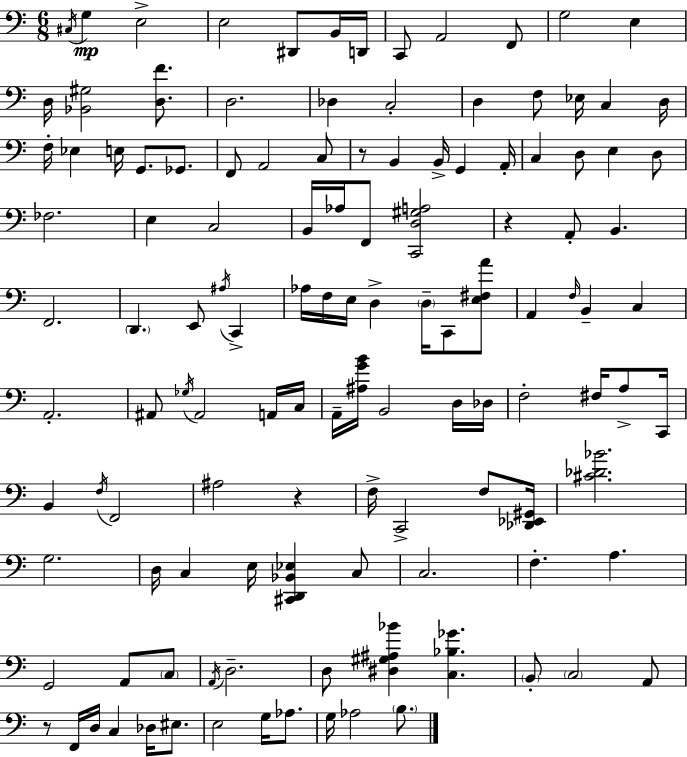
{C#3/s} G3/q E3/h E3/h D#2/e B2/s D2/s C2/e A2/h F2/e G3/h E3/q D3/s [Bb2,G#3]/h [D3,F4]/e. D3/h. Db3/q C3/h D3/q F3/e Eb3/s C3/q D3/s F3/s Eb3/q E3/s G2/e. Gb2/e. F2/e A2/h C3/e R/e B2/q B2/s G2/q A2/s C3/q D3/e E3/q D3/e Fb3/h. E3/q C3/h B2/s Ab3/s F2/e [C2,D3,G#3,A3]/h R/q A2/e B2/q. F2/h. D2/q. E2/e {A#3/s} C2/q Ab3/s F3/s E3/s D3/q D3/s C2/e [E3,F#3,A4]/e A2/q {F3/s} B2/q C3/q A2/h. A#2/e {Gb3/s} A#2/h A2/s C3/s A2/s [A#3,G4,B4]/s B2/h D3/s Db3/s F3/h F#3/s A3/e C2/s B2/q {F3/s} F2/h A#3/h R/q F3/s C2/h F3/e [Db2,Eb2,G#2]/s [C#4,Db4,Bb4]/h. G3/h. D3/s C3/q E3/s [C#2,D2,Bb2,Eb3]/q C3/e C3/h. F3/q. A3/q. G2/h A2/e C3/e {A2/s} D3/h. D3/e [D#3,G#3,A#3,Bb4]/q [C3,Bb3,Gb4]/q. B2/e C3/h A2/e R/e F2/s D3/s C3/q Db3/s E#3/e. E3/h G3/s Ab3/e. G3/s Ab3/h B3/e.